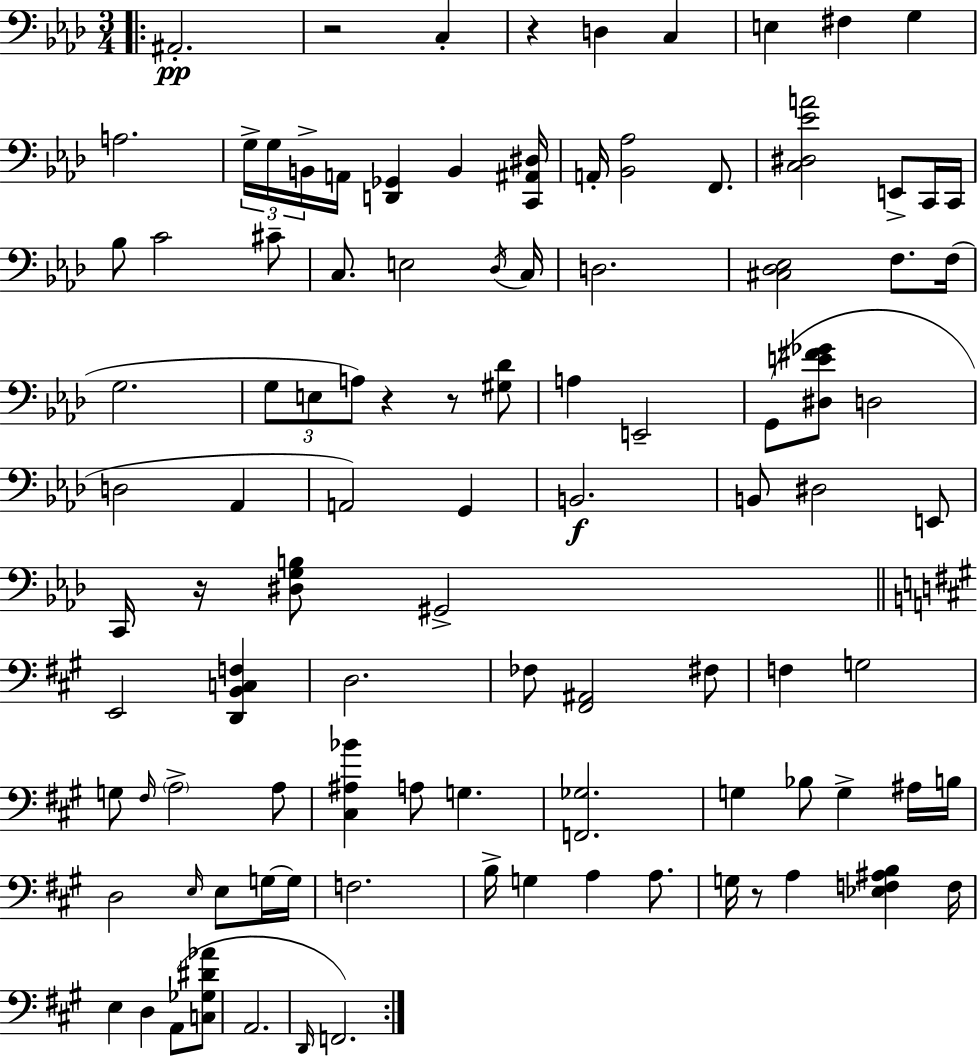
{
  \clef bass
  \numericTimeSignature
  \time 3/4
  \key f \minor
  \repeat volta 2 { \bar ".|:" ais,2.-.\pp | r2 c4-. | r4 d4 c4 | e4 fis4 g4 | \break a2. | \tuplet 3/2 { g16-> g16 b,16-> } a,16 <d, ges,>4 b,4 <c, ais, dis>16 | a,16-. <bes, aes>2 f,8. | <c dis ees' a'>2 e,8-> c,16 c,16 | \break bes8 c'2 cis'8-- | c8. e2 \acciaccatura { des16 } c16 | d2. | <cis des ees>2 f8. f16( | \break g2. | \tuplet 3/2 { g8 e8 a8) } r4 r8 <gis des'>8 | a4 e,2-- | g,8( <dis e' fis' ges'>8 d2 | \break d2 aes,4 | a,2) g,4 | b,2.\f | b,8 dis2 e,8 | \break c,16 r16 <dis g b>8 gis,2-> | \bar "||" \break \key a \major e,2 <d, b, c f>4 | d2. | fes8 <fis, ais,>2 fis8 | f4 g2 | \break g8 \grace { fis16 } \parenthesize a2-> a8 | <cis ais bes'>4 a8 g4. | <f, ges>2. | g4 bes8 g4-> ais16 b16 | \break d2 \grace { e16 } e8 g16~ g16 | f2. | b16-> g4 a4 a8. | g16 r8 a4 <ees f ais b>4 f16 | \break e4 d4 a,8( <c ges dis' aes'>8 | a,2. | \grace { d,16 }) f,2. | }
}